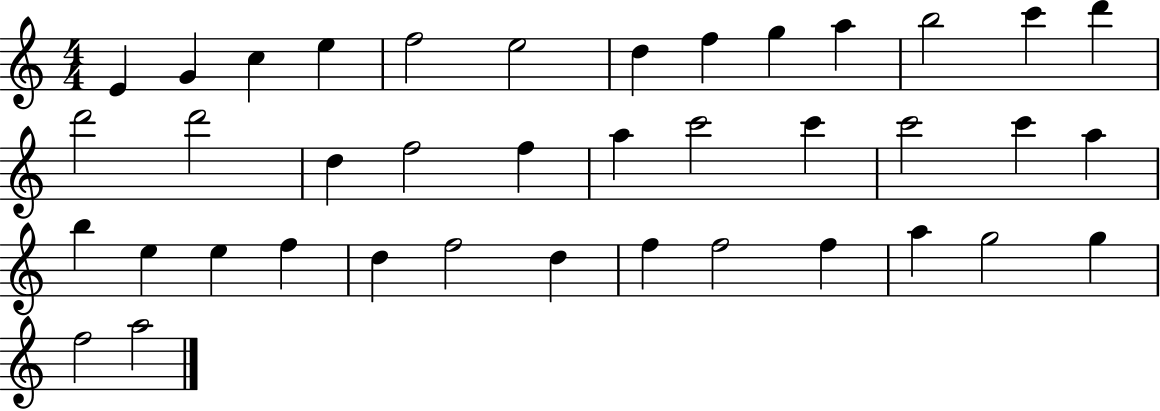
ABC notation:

X:1
T:
M:4/4
L:1/8
K:C
E2 G2 c2 e2 | f4 e4 | d2 f2 g2 a2 | b4 c'2 d'2 |
d'4 d'4 | d2 f4 f2 | a2 c'4 c'2 | c'4 c'2 a2 |
b2 e2 e2 f2 | d2 f4 d2 | f2 f4 f2 | a2 g4 g2 |
f4 a4 |]